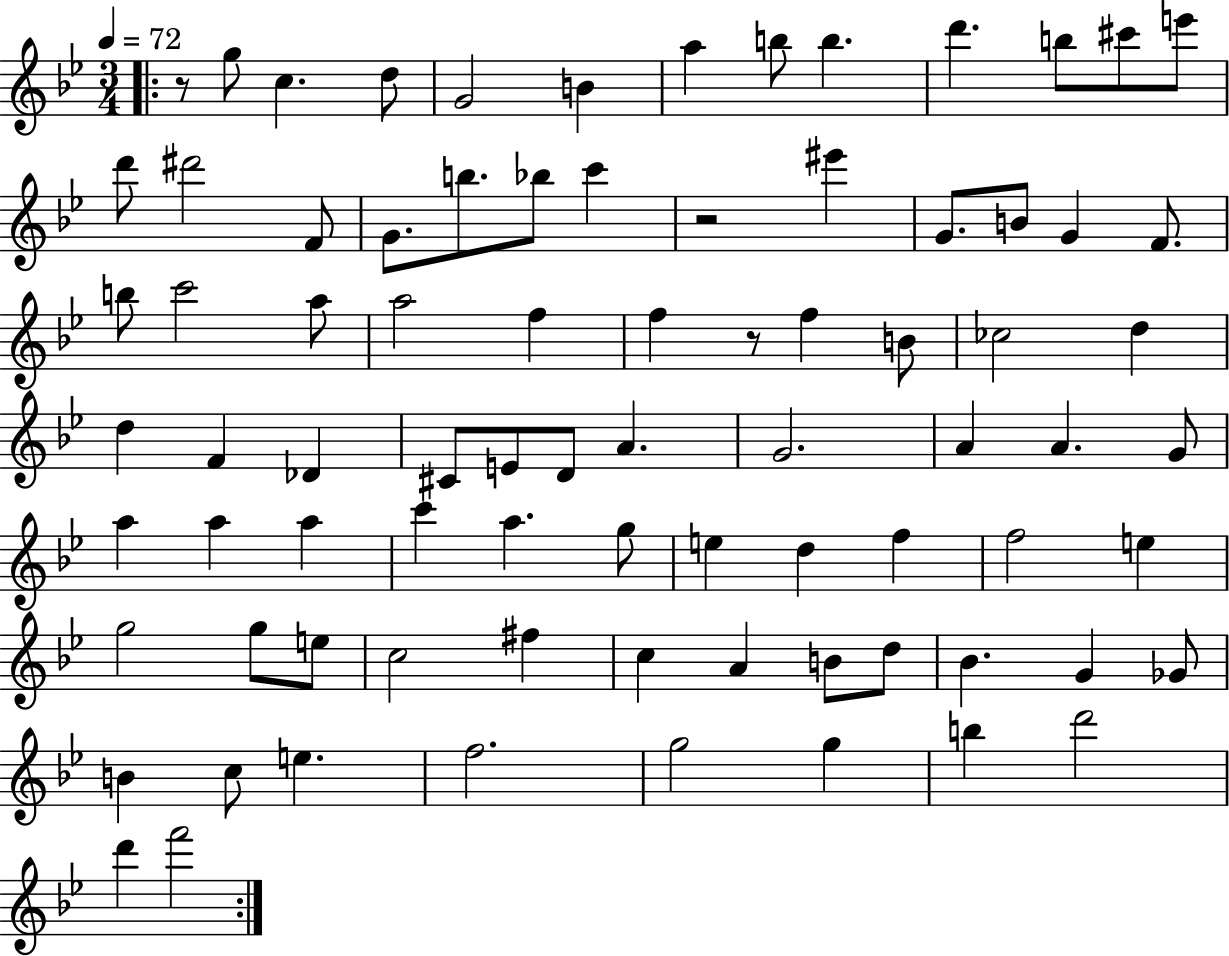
R/e G5/e C5/q. D5/e G4/h B4/q A5/q B5/e B5/q. D6/q. B5/e C#6/e E6/e D6/e D#6/h F4/e G4/e. B5/e. Bb5/e C6/q R/h E#6/q G4/e. B4/e G4/q F4/e. B5/e C6/h A5/e A5/h F5/q F5/q R/e F5/q B4/e Cb5/h D5/q D5/q F4/q Db4/q C#4/e E4/e D4/e A4/q. G4/h. A4/q A4/q. G4/e A5/q A5/q A5/q C6/q A5/q. G5/e E5/q D5/q F5/q F5/h E5/q G5/h G5/e E5/e C5/h F#5/q C5/q A4/q B4/e D5/e Bb4/q. G4/q Gb4/e B4/q C5/e E5/q. F5/h. G5/h G5/q B5/q D6/h D6/q F6/h